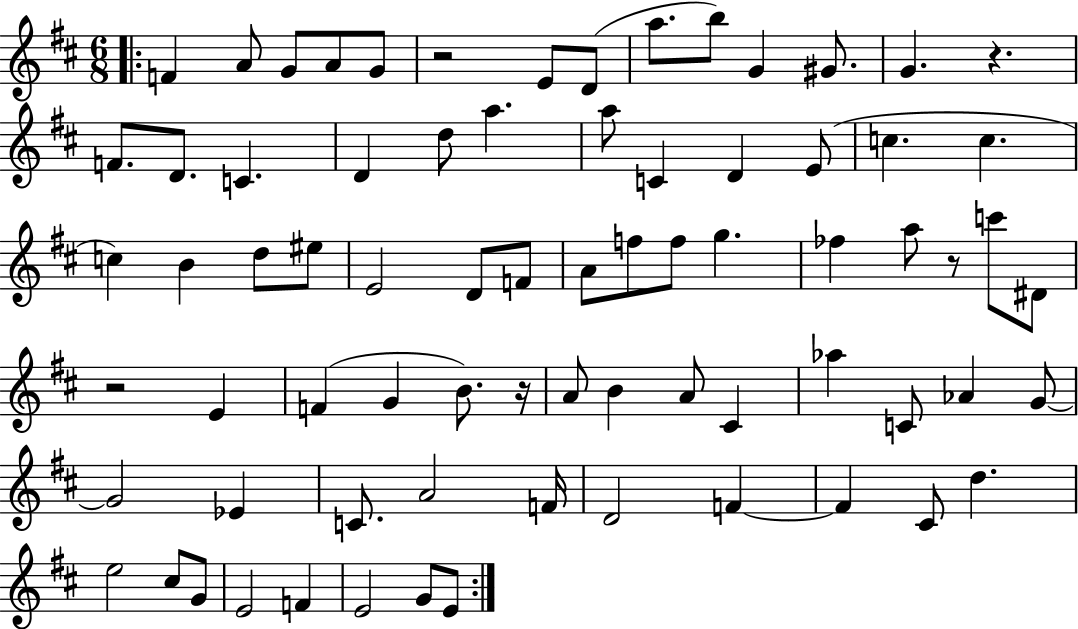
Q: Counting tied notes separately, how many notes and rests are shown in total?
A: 74